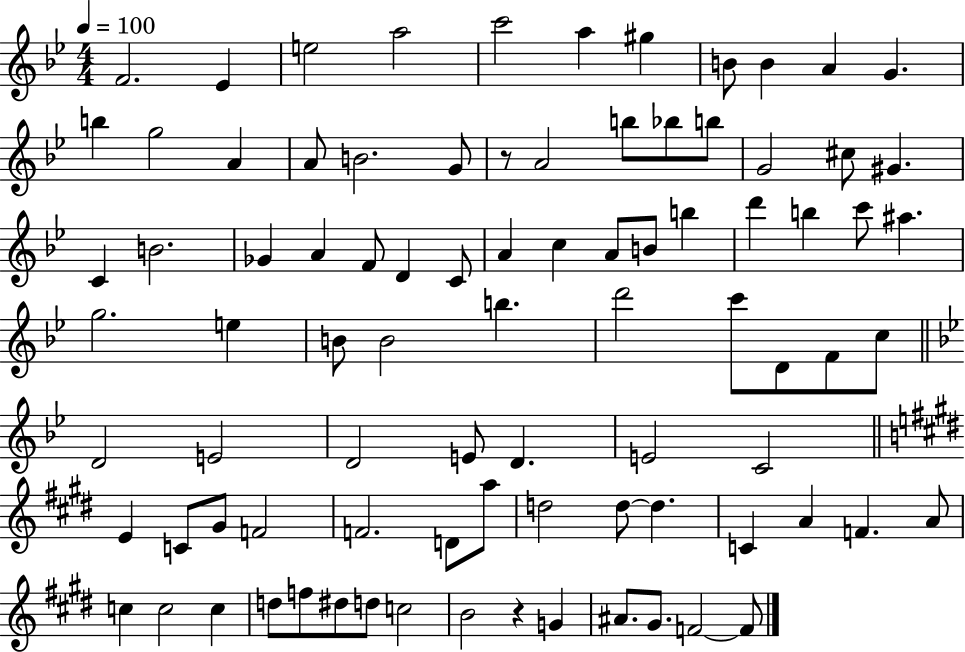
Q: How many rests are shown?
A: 2